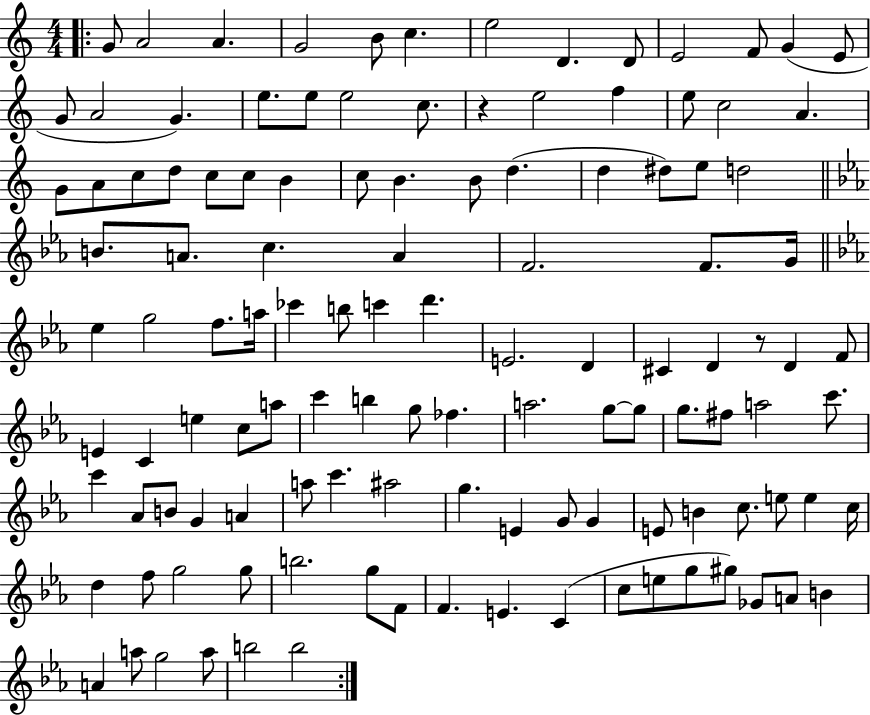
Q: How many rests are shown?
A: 2